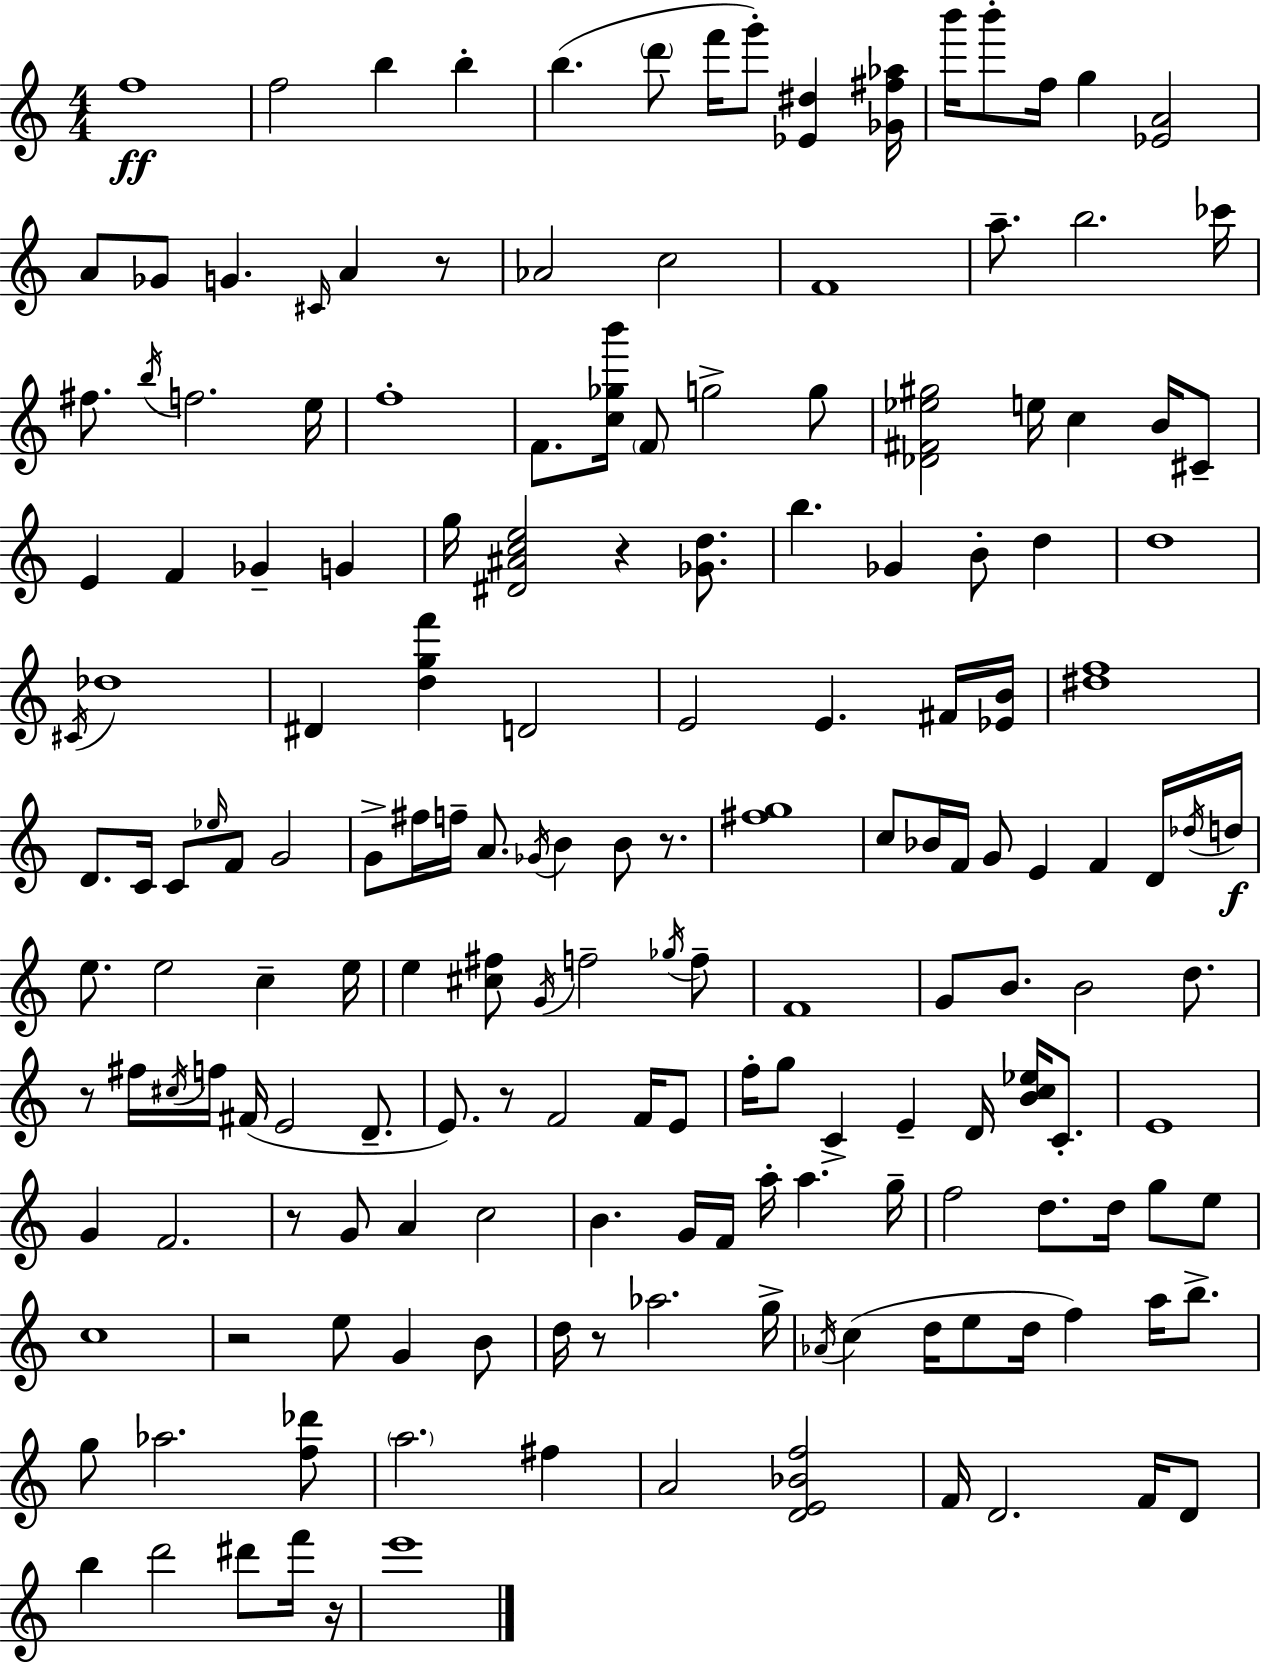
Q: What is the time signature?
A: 4/4